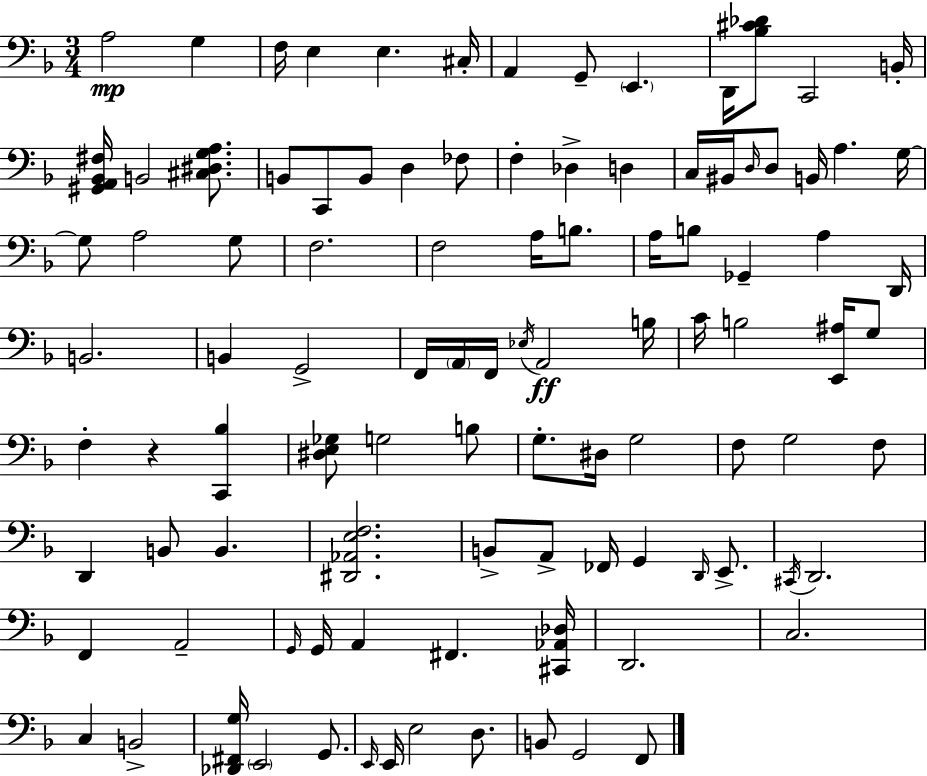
X:1
T:
M:3/4
L:1/8
K:Dm clef=bass
!mp!A,4 G,2 | F,/2 E,2 E,3 .^C,/2 | A,,2 !tenuto!G,, E,,3 | D,,/2 [B,^C_D] =C,,4 .=B,,/2 |
[^G,,A,,B,,^F,]/2 =B,,4 [^C,^D,=G,A,]3/2 | =B,, C,, =B,, D,2 _F, | .F,2 !accent!_D,2 =D,2 | C,/2 ^B,,/2 {D,/2} D, =B,,/2 A,3 G,/2- |
G, A,4 G, | F,6 | F,4 A,/2 =B,3/2 | A,/2 =B, !tenuto!_G,,2 A,2 D,,/2 |
=B,,6 | =B,,2 !accent!G,,4 | F,,/2 A,,/2 F,,/2 {/_E,/2} !ff!A,,4 =B,/2 | C/2 =B,4 [E,,^A,]/2 G, |
.F,2 z2 [C,,B,]2 | [^D,E,_G,] =G,4 =B, | .G,3/2 ^D,/2 G,4 | F, G,4 F, |
D,,2 =B,, =B,,3 | [^D,,_A,,E,F,]6 | !accent!=B,, !accent!A,, _F,,/2 G,,2 {D,,/2} !accent!E,,3/2 | {/^C,,/2} D,,6 |
F,,2 !tenuto!A,,4 | {G,,/2} G,,/2 A,,2 ^F,,3 [^C,,_A,,_D,]/2 | D,,6 | C,6 |
C,2 !accent!=B,,4 | [_D,,^F,,G,]/2 E,,4 G,,3/2 | {E,,/2} E,,/2 E,4 D,3/2 | =B,, G,,4 F,, |]